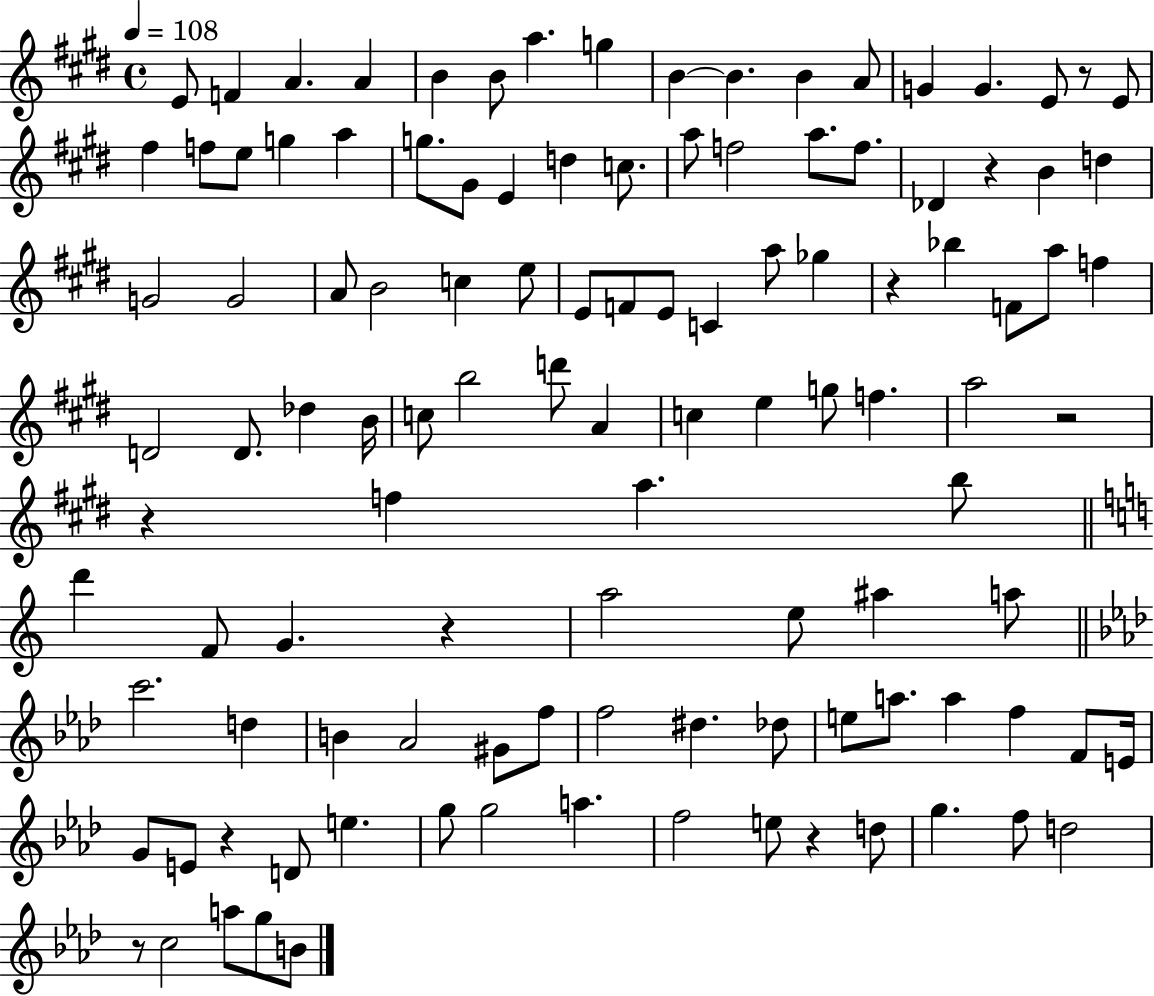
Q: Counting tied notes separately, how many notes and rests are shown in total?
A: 113